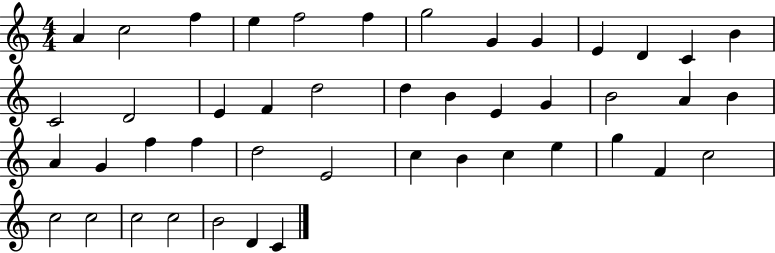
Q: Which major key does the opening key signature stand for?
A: C major